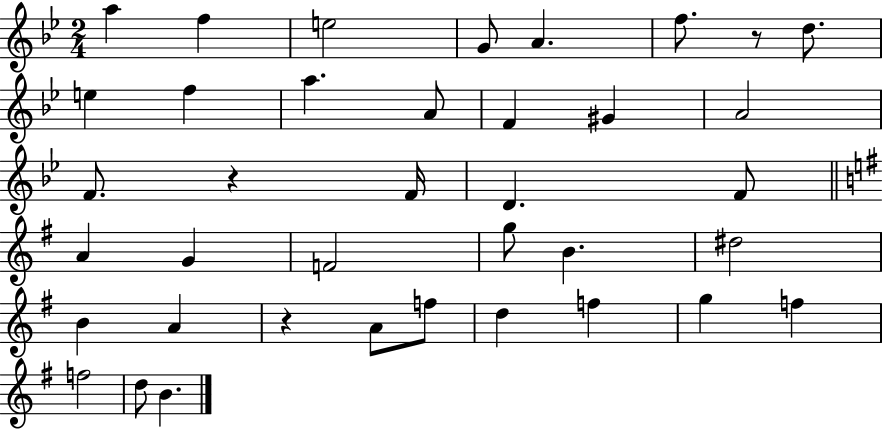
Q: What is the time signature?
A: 2/4